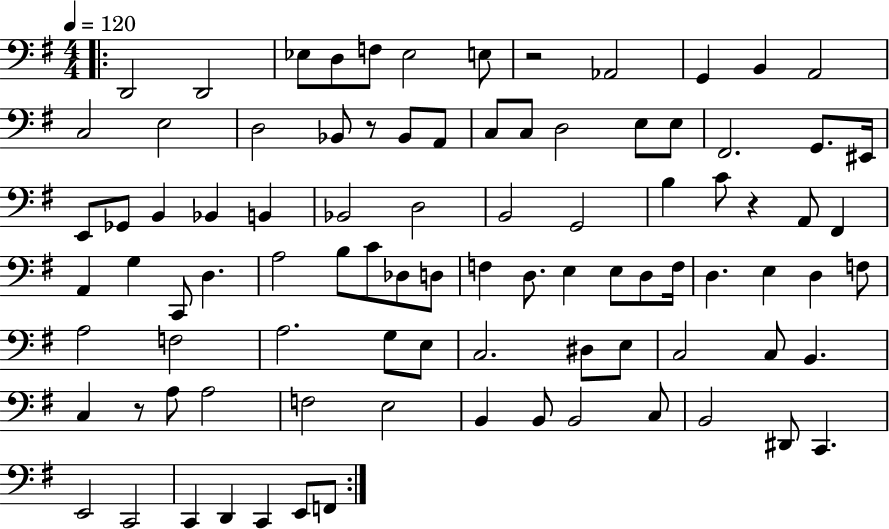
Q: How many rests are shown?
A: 4